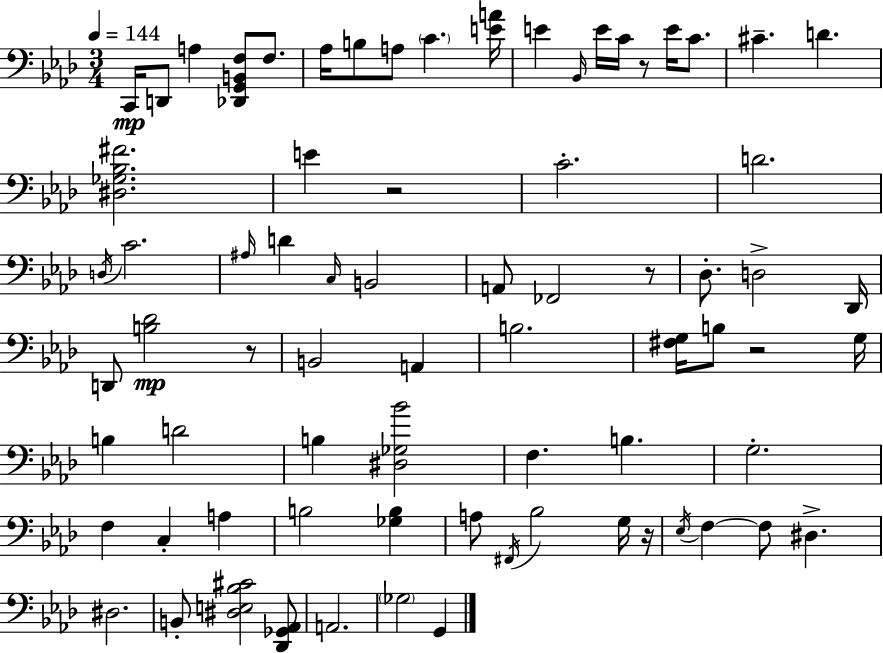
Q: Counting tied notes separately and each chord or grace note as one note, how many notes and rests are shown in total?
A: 74